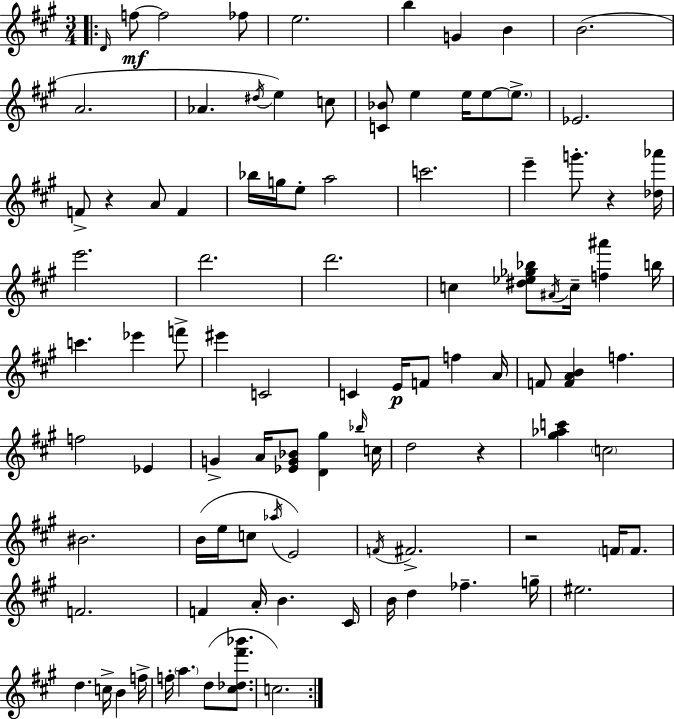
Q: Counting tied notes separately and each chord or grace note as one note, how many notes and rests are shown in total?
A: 97